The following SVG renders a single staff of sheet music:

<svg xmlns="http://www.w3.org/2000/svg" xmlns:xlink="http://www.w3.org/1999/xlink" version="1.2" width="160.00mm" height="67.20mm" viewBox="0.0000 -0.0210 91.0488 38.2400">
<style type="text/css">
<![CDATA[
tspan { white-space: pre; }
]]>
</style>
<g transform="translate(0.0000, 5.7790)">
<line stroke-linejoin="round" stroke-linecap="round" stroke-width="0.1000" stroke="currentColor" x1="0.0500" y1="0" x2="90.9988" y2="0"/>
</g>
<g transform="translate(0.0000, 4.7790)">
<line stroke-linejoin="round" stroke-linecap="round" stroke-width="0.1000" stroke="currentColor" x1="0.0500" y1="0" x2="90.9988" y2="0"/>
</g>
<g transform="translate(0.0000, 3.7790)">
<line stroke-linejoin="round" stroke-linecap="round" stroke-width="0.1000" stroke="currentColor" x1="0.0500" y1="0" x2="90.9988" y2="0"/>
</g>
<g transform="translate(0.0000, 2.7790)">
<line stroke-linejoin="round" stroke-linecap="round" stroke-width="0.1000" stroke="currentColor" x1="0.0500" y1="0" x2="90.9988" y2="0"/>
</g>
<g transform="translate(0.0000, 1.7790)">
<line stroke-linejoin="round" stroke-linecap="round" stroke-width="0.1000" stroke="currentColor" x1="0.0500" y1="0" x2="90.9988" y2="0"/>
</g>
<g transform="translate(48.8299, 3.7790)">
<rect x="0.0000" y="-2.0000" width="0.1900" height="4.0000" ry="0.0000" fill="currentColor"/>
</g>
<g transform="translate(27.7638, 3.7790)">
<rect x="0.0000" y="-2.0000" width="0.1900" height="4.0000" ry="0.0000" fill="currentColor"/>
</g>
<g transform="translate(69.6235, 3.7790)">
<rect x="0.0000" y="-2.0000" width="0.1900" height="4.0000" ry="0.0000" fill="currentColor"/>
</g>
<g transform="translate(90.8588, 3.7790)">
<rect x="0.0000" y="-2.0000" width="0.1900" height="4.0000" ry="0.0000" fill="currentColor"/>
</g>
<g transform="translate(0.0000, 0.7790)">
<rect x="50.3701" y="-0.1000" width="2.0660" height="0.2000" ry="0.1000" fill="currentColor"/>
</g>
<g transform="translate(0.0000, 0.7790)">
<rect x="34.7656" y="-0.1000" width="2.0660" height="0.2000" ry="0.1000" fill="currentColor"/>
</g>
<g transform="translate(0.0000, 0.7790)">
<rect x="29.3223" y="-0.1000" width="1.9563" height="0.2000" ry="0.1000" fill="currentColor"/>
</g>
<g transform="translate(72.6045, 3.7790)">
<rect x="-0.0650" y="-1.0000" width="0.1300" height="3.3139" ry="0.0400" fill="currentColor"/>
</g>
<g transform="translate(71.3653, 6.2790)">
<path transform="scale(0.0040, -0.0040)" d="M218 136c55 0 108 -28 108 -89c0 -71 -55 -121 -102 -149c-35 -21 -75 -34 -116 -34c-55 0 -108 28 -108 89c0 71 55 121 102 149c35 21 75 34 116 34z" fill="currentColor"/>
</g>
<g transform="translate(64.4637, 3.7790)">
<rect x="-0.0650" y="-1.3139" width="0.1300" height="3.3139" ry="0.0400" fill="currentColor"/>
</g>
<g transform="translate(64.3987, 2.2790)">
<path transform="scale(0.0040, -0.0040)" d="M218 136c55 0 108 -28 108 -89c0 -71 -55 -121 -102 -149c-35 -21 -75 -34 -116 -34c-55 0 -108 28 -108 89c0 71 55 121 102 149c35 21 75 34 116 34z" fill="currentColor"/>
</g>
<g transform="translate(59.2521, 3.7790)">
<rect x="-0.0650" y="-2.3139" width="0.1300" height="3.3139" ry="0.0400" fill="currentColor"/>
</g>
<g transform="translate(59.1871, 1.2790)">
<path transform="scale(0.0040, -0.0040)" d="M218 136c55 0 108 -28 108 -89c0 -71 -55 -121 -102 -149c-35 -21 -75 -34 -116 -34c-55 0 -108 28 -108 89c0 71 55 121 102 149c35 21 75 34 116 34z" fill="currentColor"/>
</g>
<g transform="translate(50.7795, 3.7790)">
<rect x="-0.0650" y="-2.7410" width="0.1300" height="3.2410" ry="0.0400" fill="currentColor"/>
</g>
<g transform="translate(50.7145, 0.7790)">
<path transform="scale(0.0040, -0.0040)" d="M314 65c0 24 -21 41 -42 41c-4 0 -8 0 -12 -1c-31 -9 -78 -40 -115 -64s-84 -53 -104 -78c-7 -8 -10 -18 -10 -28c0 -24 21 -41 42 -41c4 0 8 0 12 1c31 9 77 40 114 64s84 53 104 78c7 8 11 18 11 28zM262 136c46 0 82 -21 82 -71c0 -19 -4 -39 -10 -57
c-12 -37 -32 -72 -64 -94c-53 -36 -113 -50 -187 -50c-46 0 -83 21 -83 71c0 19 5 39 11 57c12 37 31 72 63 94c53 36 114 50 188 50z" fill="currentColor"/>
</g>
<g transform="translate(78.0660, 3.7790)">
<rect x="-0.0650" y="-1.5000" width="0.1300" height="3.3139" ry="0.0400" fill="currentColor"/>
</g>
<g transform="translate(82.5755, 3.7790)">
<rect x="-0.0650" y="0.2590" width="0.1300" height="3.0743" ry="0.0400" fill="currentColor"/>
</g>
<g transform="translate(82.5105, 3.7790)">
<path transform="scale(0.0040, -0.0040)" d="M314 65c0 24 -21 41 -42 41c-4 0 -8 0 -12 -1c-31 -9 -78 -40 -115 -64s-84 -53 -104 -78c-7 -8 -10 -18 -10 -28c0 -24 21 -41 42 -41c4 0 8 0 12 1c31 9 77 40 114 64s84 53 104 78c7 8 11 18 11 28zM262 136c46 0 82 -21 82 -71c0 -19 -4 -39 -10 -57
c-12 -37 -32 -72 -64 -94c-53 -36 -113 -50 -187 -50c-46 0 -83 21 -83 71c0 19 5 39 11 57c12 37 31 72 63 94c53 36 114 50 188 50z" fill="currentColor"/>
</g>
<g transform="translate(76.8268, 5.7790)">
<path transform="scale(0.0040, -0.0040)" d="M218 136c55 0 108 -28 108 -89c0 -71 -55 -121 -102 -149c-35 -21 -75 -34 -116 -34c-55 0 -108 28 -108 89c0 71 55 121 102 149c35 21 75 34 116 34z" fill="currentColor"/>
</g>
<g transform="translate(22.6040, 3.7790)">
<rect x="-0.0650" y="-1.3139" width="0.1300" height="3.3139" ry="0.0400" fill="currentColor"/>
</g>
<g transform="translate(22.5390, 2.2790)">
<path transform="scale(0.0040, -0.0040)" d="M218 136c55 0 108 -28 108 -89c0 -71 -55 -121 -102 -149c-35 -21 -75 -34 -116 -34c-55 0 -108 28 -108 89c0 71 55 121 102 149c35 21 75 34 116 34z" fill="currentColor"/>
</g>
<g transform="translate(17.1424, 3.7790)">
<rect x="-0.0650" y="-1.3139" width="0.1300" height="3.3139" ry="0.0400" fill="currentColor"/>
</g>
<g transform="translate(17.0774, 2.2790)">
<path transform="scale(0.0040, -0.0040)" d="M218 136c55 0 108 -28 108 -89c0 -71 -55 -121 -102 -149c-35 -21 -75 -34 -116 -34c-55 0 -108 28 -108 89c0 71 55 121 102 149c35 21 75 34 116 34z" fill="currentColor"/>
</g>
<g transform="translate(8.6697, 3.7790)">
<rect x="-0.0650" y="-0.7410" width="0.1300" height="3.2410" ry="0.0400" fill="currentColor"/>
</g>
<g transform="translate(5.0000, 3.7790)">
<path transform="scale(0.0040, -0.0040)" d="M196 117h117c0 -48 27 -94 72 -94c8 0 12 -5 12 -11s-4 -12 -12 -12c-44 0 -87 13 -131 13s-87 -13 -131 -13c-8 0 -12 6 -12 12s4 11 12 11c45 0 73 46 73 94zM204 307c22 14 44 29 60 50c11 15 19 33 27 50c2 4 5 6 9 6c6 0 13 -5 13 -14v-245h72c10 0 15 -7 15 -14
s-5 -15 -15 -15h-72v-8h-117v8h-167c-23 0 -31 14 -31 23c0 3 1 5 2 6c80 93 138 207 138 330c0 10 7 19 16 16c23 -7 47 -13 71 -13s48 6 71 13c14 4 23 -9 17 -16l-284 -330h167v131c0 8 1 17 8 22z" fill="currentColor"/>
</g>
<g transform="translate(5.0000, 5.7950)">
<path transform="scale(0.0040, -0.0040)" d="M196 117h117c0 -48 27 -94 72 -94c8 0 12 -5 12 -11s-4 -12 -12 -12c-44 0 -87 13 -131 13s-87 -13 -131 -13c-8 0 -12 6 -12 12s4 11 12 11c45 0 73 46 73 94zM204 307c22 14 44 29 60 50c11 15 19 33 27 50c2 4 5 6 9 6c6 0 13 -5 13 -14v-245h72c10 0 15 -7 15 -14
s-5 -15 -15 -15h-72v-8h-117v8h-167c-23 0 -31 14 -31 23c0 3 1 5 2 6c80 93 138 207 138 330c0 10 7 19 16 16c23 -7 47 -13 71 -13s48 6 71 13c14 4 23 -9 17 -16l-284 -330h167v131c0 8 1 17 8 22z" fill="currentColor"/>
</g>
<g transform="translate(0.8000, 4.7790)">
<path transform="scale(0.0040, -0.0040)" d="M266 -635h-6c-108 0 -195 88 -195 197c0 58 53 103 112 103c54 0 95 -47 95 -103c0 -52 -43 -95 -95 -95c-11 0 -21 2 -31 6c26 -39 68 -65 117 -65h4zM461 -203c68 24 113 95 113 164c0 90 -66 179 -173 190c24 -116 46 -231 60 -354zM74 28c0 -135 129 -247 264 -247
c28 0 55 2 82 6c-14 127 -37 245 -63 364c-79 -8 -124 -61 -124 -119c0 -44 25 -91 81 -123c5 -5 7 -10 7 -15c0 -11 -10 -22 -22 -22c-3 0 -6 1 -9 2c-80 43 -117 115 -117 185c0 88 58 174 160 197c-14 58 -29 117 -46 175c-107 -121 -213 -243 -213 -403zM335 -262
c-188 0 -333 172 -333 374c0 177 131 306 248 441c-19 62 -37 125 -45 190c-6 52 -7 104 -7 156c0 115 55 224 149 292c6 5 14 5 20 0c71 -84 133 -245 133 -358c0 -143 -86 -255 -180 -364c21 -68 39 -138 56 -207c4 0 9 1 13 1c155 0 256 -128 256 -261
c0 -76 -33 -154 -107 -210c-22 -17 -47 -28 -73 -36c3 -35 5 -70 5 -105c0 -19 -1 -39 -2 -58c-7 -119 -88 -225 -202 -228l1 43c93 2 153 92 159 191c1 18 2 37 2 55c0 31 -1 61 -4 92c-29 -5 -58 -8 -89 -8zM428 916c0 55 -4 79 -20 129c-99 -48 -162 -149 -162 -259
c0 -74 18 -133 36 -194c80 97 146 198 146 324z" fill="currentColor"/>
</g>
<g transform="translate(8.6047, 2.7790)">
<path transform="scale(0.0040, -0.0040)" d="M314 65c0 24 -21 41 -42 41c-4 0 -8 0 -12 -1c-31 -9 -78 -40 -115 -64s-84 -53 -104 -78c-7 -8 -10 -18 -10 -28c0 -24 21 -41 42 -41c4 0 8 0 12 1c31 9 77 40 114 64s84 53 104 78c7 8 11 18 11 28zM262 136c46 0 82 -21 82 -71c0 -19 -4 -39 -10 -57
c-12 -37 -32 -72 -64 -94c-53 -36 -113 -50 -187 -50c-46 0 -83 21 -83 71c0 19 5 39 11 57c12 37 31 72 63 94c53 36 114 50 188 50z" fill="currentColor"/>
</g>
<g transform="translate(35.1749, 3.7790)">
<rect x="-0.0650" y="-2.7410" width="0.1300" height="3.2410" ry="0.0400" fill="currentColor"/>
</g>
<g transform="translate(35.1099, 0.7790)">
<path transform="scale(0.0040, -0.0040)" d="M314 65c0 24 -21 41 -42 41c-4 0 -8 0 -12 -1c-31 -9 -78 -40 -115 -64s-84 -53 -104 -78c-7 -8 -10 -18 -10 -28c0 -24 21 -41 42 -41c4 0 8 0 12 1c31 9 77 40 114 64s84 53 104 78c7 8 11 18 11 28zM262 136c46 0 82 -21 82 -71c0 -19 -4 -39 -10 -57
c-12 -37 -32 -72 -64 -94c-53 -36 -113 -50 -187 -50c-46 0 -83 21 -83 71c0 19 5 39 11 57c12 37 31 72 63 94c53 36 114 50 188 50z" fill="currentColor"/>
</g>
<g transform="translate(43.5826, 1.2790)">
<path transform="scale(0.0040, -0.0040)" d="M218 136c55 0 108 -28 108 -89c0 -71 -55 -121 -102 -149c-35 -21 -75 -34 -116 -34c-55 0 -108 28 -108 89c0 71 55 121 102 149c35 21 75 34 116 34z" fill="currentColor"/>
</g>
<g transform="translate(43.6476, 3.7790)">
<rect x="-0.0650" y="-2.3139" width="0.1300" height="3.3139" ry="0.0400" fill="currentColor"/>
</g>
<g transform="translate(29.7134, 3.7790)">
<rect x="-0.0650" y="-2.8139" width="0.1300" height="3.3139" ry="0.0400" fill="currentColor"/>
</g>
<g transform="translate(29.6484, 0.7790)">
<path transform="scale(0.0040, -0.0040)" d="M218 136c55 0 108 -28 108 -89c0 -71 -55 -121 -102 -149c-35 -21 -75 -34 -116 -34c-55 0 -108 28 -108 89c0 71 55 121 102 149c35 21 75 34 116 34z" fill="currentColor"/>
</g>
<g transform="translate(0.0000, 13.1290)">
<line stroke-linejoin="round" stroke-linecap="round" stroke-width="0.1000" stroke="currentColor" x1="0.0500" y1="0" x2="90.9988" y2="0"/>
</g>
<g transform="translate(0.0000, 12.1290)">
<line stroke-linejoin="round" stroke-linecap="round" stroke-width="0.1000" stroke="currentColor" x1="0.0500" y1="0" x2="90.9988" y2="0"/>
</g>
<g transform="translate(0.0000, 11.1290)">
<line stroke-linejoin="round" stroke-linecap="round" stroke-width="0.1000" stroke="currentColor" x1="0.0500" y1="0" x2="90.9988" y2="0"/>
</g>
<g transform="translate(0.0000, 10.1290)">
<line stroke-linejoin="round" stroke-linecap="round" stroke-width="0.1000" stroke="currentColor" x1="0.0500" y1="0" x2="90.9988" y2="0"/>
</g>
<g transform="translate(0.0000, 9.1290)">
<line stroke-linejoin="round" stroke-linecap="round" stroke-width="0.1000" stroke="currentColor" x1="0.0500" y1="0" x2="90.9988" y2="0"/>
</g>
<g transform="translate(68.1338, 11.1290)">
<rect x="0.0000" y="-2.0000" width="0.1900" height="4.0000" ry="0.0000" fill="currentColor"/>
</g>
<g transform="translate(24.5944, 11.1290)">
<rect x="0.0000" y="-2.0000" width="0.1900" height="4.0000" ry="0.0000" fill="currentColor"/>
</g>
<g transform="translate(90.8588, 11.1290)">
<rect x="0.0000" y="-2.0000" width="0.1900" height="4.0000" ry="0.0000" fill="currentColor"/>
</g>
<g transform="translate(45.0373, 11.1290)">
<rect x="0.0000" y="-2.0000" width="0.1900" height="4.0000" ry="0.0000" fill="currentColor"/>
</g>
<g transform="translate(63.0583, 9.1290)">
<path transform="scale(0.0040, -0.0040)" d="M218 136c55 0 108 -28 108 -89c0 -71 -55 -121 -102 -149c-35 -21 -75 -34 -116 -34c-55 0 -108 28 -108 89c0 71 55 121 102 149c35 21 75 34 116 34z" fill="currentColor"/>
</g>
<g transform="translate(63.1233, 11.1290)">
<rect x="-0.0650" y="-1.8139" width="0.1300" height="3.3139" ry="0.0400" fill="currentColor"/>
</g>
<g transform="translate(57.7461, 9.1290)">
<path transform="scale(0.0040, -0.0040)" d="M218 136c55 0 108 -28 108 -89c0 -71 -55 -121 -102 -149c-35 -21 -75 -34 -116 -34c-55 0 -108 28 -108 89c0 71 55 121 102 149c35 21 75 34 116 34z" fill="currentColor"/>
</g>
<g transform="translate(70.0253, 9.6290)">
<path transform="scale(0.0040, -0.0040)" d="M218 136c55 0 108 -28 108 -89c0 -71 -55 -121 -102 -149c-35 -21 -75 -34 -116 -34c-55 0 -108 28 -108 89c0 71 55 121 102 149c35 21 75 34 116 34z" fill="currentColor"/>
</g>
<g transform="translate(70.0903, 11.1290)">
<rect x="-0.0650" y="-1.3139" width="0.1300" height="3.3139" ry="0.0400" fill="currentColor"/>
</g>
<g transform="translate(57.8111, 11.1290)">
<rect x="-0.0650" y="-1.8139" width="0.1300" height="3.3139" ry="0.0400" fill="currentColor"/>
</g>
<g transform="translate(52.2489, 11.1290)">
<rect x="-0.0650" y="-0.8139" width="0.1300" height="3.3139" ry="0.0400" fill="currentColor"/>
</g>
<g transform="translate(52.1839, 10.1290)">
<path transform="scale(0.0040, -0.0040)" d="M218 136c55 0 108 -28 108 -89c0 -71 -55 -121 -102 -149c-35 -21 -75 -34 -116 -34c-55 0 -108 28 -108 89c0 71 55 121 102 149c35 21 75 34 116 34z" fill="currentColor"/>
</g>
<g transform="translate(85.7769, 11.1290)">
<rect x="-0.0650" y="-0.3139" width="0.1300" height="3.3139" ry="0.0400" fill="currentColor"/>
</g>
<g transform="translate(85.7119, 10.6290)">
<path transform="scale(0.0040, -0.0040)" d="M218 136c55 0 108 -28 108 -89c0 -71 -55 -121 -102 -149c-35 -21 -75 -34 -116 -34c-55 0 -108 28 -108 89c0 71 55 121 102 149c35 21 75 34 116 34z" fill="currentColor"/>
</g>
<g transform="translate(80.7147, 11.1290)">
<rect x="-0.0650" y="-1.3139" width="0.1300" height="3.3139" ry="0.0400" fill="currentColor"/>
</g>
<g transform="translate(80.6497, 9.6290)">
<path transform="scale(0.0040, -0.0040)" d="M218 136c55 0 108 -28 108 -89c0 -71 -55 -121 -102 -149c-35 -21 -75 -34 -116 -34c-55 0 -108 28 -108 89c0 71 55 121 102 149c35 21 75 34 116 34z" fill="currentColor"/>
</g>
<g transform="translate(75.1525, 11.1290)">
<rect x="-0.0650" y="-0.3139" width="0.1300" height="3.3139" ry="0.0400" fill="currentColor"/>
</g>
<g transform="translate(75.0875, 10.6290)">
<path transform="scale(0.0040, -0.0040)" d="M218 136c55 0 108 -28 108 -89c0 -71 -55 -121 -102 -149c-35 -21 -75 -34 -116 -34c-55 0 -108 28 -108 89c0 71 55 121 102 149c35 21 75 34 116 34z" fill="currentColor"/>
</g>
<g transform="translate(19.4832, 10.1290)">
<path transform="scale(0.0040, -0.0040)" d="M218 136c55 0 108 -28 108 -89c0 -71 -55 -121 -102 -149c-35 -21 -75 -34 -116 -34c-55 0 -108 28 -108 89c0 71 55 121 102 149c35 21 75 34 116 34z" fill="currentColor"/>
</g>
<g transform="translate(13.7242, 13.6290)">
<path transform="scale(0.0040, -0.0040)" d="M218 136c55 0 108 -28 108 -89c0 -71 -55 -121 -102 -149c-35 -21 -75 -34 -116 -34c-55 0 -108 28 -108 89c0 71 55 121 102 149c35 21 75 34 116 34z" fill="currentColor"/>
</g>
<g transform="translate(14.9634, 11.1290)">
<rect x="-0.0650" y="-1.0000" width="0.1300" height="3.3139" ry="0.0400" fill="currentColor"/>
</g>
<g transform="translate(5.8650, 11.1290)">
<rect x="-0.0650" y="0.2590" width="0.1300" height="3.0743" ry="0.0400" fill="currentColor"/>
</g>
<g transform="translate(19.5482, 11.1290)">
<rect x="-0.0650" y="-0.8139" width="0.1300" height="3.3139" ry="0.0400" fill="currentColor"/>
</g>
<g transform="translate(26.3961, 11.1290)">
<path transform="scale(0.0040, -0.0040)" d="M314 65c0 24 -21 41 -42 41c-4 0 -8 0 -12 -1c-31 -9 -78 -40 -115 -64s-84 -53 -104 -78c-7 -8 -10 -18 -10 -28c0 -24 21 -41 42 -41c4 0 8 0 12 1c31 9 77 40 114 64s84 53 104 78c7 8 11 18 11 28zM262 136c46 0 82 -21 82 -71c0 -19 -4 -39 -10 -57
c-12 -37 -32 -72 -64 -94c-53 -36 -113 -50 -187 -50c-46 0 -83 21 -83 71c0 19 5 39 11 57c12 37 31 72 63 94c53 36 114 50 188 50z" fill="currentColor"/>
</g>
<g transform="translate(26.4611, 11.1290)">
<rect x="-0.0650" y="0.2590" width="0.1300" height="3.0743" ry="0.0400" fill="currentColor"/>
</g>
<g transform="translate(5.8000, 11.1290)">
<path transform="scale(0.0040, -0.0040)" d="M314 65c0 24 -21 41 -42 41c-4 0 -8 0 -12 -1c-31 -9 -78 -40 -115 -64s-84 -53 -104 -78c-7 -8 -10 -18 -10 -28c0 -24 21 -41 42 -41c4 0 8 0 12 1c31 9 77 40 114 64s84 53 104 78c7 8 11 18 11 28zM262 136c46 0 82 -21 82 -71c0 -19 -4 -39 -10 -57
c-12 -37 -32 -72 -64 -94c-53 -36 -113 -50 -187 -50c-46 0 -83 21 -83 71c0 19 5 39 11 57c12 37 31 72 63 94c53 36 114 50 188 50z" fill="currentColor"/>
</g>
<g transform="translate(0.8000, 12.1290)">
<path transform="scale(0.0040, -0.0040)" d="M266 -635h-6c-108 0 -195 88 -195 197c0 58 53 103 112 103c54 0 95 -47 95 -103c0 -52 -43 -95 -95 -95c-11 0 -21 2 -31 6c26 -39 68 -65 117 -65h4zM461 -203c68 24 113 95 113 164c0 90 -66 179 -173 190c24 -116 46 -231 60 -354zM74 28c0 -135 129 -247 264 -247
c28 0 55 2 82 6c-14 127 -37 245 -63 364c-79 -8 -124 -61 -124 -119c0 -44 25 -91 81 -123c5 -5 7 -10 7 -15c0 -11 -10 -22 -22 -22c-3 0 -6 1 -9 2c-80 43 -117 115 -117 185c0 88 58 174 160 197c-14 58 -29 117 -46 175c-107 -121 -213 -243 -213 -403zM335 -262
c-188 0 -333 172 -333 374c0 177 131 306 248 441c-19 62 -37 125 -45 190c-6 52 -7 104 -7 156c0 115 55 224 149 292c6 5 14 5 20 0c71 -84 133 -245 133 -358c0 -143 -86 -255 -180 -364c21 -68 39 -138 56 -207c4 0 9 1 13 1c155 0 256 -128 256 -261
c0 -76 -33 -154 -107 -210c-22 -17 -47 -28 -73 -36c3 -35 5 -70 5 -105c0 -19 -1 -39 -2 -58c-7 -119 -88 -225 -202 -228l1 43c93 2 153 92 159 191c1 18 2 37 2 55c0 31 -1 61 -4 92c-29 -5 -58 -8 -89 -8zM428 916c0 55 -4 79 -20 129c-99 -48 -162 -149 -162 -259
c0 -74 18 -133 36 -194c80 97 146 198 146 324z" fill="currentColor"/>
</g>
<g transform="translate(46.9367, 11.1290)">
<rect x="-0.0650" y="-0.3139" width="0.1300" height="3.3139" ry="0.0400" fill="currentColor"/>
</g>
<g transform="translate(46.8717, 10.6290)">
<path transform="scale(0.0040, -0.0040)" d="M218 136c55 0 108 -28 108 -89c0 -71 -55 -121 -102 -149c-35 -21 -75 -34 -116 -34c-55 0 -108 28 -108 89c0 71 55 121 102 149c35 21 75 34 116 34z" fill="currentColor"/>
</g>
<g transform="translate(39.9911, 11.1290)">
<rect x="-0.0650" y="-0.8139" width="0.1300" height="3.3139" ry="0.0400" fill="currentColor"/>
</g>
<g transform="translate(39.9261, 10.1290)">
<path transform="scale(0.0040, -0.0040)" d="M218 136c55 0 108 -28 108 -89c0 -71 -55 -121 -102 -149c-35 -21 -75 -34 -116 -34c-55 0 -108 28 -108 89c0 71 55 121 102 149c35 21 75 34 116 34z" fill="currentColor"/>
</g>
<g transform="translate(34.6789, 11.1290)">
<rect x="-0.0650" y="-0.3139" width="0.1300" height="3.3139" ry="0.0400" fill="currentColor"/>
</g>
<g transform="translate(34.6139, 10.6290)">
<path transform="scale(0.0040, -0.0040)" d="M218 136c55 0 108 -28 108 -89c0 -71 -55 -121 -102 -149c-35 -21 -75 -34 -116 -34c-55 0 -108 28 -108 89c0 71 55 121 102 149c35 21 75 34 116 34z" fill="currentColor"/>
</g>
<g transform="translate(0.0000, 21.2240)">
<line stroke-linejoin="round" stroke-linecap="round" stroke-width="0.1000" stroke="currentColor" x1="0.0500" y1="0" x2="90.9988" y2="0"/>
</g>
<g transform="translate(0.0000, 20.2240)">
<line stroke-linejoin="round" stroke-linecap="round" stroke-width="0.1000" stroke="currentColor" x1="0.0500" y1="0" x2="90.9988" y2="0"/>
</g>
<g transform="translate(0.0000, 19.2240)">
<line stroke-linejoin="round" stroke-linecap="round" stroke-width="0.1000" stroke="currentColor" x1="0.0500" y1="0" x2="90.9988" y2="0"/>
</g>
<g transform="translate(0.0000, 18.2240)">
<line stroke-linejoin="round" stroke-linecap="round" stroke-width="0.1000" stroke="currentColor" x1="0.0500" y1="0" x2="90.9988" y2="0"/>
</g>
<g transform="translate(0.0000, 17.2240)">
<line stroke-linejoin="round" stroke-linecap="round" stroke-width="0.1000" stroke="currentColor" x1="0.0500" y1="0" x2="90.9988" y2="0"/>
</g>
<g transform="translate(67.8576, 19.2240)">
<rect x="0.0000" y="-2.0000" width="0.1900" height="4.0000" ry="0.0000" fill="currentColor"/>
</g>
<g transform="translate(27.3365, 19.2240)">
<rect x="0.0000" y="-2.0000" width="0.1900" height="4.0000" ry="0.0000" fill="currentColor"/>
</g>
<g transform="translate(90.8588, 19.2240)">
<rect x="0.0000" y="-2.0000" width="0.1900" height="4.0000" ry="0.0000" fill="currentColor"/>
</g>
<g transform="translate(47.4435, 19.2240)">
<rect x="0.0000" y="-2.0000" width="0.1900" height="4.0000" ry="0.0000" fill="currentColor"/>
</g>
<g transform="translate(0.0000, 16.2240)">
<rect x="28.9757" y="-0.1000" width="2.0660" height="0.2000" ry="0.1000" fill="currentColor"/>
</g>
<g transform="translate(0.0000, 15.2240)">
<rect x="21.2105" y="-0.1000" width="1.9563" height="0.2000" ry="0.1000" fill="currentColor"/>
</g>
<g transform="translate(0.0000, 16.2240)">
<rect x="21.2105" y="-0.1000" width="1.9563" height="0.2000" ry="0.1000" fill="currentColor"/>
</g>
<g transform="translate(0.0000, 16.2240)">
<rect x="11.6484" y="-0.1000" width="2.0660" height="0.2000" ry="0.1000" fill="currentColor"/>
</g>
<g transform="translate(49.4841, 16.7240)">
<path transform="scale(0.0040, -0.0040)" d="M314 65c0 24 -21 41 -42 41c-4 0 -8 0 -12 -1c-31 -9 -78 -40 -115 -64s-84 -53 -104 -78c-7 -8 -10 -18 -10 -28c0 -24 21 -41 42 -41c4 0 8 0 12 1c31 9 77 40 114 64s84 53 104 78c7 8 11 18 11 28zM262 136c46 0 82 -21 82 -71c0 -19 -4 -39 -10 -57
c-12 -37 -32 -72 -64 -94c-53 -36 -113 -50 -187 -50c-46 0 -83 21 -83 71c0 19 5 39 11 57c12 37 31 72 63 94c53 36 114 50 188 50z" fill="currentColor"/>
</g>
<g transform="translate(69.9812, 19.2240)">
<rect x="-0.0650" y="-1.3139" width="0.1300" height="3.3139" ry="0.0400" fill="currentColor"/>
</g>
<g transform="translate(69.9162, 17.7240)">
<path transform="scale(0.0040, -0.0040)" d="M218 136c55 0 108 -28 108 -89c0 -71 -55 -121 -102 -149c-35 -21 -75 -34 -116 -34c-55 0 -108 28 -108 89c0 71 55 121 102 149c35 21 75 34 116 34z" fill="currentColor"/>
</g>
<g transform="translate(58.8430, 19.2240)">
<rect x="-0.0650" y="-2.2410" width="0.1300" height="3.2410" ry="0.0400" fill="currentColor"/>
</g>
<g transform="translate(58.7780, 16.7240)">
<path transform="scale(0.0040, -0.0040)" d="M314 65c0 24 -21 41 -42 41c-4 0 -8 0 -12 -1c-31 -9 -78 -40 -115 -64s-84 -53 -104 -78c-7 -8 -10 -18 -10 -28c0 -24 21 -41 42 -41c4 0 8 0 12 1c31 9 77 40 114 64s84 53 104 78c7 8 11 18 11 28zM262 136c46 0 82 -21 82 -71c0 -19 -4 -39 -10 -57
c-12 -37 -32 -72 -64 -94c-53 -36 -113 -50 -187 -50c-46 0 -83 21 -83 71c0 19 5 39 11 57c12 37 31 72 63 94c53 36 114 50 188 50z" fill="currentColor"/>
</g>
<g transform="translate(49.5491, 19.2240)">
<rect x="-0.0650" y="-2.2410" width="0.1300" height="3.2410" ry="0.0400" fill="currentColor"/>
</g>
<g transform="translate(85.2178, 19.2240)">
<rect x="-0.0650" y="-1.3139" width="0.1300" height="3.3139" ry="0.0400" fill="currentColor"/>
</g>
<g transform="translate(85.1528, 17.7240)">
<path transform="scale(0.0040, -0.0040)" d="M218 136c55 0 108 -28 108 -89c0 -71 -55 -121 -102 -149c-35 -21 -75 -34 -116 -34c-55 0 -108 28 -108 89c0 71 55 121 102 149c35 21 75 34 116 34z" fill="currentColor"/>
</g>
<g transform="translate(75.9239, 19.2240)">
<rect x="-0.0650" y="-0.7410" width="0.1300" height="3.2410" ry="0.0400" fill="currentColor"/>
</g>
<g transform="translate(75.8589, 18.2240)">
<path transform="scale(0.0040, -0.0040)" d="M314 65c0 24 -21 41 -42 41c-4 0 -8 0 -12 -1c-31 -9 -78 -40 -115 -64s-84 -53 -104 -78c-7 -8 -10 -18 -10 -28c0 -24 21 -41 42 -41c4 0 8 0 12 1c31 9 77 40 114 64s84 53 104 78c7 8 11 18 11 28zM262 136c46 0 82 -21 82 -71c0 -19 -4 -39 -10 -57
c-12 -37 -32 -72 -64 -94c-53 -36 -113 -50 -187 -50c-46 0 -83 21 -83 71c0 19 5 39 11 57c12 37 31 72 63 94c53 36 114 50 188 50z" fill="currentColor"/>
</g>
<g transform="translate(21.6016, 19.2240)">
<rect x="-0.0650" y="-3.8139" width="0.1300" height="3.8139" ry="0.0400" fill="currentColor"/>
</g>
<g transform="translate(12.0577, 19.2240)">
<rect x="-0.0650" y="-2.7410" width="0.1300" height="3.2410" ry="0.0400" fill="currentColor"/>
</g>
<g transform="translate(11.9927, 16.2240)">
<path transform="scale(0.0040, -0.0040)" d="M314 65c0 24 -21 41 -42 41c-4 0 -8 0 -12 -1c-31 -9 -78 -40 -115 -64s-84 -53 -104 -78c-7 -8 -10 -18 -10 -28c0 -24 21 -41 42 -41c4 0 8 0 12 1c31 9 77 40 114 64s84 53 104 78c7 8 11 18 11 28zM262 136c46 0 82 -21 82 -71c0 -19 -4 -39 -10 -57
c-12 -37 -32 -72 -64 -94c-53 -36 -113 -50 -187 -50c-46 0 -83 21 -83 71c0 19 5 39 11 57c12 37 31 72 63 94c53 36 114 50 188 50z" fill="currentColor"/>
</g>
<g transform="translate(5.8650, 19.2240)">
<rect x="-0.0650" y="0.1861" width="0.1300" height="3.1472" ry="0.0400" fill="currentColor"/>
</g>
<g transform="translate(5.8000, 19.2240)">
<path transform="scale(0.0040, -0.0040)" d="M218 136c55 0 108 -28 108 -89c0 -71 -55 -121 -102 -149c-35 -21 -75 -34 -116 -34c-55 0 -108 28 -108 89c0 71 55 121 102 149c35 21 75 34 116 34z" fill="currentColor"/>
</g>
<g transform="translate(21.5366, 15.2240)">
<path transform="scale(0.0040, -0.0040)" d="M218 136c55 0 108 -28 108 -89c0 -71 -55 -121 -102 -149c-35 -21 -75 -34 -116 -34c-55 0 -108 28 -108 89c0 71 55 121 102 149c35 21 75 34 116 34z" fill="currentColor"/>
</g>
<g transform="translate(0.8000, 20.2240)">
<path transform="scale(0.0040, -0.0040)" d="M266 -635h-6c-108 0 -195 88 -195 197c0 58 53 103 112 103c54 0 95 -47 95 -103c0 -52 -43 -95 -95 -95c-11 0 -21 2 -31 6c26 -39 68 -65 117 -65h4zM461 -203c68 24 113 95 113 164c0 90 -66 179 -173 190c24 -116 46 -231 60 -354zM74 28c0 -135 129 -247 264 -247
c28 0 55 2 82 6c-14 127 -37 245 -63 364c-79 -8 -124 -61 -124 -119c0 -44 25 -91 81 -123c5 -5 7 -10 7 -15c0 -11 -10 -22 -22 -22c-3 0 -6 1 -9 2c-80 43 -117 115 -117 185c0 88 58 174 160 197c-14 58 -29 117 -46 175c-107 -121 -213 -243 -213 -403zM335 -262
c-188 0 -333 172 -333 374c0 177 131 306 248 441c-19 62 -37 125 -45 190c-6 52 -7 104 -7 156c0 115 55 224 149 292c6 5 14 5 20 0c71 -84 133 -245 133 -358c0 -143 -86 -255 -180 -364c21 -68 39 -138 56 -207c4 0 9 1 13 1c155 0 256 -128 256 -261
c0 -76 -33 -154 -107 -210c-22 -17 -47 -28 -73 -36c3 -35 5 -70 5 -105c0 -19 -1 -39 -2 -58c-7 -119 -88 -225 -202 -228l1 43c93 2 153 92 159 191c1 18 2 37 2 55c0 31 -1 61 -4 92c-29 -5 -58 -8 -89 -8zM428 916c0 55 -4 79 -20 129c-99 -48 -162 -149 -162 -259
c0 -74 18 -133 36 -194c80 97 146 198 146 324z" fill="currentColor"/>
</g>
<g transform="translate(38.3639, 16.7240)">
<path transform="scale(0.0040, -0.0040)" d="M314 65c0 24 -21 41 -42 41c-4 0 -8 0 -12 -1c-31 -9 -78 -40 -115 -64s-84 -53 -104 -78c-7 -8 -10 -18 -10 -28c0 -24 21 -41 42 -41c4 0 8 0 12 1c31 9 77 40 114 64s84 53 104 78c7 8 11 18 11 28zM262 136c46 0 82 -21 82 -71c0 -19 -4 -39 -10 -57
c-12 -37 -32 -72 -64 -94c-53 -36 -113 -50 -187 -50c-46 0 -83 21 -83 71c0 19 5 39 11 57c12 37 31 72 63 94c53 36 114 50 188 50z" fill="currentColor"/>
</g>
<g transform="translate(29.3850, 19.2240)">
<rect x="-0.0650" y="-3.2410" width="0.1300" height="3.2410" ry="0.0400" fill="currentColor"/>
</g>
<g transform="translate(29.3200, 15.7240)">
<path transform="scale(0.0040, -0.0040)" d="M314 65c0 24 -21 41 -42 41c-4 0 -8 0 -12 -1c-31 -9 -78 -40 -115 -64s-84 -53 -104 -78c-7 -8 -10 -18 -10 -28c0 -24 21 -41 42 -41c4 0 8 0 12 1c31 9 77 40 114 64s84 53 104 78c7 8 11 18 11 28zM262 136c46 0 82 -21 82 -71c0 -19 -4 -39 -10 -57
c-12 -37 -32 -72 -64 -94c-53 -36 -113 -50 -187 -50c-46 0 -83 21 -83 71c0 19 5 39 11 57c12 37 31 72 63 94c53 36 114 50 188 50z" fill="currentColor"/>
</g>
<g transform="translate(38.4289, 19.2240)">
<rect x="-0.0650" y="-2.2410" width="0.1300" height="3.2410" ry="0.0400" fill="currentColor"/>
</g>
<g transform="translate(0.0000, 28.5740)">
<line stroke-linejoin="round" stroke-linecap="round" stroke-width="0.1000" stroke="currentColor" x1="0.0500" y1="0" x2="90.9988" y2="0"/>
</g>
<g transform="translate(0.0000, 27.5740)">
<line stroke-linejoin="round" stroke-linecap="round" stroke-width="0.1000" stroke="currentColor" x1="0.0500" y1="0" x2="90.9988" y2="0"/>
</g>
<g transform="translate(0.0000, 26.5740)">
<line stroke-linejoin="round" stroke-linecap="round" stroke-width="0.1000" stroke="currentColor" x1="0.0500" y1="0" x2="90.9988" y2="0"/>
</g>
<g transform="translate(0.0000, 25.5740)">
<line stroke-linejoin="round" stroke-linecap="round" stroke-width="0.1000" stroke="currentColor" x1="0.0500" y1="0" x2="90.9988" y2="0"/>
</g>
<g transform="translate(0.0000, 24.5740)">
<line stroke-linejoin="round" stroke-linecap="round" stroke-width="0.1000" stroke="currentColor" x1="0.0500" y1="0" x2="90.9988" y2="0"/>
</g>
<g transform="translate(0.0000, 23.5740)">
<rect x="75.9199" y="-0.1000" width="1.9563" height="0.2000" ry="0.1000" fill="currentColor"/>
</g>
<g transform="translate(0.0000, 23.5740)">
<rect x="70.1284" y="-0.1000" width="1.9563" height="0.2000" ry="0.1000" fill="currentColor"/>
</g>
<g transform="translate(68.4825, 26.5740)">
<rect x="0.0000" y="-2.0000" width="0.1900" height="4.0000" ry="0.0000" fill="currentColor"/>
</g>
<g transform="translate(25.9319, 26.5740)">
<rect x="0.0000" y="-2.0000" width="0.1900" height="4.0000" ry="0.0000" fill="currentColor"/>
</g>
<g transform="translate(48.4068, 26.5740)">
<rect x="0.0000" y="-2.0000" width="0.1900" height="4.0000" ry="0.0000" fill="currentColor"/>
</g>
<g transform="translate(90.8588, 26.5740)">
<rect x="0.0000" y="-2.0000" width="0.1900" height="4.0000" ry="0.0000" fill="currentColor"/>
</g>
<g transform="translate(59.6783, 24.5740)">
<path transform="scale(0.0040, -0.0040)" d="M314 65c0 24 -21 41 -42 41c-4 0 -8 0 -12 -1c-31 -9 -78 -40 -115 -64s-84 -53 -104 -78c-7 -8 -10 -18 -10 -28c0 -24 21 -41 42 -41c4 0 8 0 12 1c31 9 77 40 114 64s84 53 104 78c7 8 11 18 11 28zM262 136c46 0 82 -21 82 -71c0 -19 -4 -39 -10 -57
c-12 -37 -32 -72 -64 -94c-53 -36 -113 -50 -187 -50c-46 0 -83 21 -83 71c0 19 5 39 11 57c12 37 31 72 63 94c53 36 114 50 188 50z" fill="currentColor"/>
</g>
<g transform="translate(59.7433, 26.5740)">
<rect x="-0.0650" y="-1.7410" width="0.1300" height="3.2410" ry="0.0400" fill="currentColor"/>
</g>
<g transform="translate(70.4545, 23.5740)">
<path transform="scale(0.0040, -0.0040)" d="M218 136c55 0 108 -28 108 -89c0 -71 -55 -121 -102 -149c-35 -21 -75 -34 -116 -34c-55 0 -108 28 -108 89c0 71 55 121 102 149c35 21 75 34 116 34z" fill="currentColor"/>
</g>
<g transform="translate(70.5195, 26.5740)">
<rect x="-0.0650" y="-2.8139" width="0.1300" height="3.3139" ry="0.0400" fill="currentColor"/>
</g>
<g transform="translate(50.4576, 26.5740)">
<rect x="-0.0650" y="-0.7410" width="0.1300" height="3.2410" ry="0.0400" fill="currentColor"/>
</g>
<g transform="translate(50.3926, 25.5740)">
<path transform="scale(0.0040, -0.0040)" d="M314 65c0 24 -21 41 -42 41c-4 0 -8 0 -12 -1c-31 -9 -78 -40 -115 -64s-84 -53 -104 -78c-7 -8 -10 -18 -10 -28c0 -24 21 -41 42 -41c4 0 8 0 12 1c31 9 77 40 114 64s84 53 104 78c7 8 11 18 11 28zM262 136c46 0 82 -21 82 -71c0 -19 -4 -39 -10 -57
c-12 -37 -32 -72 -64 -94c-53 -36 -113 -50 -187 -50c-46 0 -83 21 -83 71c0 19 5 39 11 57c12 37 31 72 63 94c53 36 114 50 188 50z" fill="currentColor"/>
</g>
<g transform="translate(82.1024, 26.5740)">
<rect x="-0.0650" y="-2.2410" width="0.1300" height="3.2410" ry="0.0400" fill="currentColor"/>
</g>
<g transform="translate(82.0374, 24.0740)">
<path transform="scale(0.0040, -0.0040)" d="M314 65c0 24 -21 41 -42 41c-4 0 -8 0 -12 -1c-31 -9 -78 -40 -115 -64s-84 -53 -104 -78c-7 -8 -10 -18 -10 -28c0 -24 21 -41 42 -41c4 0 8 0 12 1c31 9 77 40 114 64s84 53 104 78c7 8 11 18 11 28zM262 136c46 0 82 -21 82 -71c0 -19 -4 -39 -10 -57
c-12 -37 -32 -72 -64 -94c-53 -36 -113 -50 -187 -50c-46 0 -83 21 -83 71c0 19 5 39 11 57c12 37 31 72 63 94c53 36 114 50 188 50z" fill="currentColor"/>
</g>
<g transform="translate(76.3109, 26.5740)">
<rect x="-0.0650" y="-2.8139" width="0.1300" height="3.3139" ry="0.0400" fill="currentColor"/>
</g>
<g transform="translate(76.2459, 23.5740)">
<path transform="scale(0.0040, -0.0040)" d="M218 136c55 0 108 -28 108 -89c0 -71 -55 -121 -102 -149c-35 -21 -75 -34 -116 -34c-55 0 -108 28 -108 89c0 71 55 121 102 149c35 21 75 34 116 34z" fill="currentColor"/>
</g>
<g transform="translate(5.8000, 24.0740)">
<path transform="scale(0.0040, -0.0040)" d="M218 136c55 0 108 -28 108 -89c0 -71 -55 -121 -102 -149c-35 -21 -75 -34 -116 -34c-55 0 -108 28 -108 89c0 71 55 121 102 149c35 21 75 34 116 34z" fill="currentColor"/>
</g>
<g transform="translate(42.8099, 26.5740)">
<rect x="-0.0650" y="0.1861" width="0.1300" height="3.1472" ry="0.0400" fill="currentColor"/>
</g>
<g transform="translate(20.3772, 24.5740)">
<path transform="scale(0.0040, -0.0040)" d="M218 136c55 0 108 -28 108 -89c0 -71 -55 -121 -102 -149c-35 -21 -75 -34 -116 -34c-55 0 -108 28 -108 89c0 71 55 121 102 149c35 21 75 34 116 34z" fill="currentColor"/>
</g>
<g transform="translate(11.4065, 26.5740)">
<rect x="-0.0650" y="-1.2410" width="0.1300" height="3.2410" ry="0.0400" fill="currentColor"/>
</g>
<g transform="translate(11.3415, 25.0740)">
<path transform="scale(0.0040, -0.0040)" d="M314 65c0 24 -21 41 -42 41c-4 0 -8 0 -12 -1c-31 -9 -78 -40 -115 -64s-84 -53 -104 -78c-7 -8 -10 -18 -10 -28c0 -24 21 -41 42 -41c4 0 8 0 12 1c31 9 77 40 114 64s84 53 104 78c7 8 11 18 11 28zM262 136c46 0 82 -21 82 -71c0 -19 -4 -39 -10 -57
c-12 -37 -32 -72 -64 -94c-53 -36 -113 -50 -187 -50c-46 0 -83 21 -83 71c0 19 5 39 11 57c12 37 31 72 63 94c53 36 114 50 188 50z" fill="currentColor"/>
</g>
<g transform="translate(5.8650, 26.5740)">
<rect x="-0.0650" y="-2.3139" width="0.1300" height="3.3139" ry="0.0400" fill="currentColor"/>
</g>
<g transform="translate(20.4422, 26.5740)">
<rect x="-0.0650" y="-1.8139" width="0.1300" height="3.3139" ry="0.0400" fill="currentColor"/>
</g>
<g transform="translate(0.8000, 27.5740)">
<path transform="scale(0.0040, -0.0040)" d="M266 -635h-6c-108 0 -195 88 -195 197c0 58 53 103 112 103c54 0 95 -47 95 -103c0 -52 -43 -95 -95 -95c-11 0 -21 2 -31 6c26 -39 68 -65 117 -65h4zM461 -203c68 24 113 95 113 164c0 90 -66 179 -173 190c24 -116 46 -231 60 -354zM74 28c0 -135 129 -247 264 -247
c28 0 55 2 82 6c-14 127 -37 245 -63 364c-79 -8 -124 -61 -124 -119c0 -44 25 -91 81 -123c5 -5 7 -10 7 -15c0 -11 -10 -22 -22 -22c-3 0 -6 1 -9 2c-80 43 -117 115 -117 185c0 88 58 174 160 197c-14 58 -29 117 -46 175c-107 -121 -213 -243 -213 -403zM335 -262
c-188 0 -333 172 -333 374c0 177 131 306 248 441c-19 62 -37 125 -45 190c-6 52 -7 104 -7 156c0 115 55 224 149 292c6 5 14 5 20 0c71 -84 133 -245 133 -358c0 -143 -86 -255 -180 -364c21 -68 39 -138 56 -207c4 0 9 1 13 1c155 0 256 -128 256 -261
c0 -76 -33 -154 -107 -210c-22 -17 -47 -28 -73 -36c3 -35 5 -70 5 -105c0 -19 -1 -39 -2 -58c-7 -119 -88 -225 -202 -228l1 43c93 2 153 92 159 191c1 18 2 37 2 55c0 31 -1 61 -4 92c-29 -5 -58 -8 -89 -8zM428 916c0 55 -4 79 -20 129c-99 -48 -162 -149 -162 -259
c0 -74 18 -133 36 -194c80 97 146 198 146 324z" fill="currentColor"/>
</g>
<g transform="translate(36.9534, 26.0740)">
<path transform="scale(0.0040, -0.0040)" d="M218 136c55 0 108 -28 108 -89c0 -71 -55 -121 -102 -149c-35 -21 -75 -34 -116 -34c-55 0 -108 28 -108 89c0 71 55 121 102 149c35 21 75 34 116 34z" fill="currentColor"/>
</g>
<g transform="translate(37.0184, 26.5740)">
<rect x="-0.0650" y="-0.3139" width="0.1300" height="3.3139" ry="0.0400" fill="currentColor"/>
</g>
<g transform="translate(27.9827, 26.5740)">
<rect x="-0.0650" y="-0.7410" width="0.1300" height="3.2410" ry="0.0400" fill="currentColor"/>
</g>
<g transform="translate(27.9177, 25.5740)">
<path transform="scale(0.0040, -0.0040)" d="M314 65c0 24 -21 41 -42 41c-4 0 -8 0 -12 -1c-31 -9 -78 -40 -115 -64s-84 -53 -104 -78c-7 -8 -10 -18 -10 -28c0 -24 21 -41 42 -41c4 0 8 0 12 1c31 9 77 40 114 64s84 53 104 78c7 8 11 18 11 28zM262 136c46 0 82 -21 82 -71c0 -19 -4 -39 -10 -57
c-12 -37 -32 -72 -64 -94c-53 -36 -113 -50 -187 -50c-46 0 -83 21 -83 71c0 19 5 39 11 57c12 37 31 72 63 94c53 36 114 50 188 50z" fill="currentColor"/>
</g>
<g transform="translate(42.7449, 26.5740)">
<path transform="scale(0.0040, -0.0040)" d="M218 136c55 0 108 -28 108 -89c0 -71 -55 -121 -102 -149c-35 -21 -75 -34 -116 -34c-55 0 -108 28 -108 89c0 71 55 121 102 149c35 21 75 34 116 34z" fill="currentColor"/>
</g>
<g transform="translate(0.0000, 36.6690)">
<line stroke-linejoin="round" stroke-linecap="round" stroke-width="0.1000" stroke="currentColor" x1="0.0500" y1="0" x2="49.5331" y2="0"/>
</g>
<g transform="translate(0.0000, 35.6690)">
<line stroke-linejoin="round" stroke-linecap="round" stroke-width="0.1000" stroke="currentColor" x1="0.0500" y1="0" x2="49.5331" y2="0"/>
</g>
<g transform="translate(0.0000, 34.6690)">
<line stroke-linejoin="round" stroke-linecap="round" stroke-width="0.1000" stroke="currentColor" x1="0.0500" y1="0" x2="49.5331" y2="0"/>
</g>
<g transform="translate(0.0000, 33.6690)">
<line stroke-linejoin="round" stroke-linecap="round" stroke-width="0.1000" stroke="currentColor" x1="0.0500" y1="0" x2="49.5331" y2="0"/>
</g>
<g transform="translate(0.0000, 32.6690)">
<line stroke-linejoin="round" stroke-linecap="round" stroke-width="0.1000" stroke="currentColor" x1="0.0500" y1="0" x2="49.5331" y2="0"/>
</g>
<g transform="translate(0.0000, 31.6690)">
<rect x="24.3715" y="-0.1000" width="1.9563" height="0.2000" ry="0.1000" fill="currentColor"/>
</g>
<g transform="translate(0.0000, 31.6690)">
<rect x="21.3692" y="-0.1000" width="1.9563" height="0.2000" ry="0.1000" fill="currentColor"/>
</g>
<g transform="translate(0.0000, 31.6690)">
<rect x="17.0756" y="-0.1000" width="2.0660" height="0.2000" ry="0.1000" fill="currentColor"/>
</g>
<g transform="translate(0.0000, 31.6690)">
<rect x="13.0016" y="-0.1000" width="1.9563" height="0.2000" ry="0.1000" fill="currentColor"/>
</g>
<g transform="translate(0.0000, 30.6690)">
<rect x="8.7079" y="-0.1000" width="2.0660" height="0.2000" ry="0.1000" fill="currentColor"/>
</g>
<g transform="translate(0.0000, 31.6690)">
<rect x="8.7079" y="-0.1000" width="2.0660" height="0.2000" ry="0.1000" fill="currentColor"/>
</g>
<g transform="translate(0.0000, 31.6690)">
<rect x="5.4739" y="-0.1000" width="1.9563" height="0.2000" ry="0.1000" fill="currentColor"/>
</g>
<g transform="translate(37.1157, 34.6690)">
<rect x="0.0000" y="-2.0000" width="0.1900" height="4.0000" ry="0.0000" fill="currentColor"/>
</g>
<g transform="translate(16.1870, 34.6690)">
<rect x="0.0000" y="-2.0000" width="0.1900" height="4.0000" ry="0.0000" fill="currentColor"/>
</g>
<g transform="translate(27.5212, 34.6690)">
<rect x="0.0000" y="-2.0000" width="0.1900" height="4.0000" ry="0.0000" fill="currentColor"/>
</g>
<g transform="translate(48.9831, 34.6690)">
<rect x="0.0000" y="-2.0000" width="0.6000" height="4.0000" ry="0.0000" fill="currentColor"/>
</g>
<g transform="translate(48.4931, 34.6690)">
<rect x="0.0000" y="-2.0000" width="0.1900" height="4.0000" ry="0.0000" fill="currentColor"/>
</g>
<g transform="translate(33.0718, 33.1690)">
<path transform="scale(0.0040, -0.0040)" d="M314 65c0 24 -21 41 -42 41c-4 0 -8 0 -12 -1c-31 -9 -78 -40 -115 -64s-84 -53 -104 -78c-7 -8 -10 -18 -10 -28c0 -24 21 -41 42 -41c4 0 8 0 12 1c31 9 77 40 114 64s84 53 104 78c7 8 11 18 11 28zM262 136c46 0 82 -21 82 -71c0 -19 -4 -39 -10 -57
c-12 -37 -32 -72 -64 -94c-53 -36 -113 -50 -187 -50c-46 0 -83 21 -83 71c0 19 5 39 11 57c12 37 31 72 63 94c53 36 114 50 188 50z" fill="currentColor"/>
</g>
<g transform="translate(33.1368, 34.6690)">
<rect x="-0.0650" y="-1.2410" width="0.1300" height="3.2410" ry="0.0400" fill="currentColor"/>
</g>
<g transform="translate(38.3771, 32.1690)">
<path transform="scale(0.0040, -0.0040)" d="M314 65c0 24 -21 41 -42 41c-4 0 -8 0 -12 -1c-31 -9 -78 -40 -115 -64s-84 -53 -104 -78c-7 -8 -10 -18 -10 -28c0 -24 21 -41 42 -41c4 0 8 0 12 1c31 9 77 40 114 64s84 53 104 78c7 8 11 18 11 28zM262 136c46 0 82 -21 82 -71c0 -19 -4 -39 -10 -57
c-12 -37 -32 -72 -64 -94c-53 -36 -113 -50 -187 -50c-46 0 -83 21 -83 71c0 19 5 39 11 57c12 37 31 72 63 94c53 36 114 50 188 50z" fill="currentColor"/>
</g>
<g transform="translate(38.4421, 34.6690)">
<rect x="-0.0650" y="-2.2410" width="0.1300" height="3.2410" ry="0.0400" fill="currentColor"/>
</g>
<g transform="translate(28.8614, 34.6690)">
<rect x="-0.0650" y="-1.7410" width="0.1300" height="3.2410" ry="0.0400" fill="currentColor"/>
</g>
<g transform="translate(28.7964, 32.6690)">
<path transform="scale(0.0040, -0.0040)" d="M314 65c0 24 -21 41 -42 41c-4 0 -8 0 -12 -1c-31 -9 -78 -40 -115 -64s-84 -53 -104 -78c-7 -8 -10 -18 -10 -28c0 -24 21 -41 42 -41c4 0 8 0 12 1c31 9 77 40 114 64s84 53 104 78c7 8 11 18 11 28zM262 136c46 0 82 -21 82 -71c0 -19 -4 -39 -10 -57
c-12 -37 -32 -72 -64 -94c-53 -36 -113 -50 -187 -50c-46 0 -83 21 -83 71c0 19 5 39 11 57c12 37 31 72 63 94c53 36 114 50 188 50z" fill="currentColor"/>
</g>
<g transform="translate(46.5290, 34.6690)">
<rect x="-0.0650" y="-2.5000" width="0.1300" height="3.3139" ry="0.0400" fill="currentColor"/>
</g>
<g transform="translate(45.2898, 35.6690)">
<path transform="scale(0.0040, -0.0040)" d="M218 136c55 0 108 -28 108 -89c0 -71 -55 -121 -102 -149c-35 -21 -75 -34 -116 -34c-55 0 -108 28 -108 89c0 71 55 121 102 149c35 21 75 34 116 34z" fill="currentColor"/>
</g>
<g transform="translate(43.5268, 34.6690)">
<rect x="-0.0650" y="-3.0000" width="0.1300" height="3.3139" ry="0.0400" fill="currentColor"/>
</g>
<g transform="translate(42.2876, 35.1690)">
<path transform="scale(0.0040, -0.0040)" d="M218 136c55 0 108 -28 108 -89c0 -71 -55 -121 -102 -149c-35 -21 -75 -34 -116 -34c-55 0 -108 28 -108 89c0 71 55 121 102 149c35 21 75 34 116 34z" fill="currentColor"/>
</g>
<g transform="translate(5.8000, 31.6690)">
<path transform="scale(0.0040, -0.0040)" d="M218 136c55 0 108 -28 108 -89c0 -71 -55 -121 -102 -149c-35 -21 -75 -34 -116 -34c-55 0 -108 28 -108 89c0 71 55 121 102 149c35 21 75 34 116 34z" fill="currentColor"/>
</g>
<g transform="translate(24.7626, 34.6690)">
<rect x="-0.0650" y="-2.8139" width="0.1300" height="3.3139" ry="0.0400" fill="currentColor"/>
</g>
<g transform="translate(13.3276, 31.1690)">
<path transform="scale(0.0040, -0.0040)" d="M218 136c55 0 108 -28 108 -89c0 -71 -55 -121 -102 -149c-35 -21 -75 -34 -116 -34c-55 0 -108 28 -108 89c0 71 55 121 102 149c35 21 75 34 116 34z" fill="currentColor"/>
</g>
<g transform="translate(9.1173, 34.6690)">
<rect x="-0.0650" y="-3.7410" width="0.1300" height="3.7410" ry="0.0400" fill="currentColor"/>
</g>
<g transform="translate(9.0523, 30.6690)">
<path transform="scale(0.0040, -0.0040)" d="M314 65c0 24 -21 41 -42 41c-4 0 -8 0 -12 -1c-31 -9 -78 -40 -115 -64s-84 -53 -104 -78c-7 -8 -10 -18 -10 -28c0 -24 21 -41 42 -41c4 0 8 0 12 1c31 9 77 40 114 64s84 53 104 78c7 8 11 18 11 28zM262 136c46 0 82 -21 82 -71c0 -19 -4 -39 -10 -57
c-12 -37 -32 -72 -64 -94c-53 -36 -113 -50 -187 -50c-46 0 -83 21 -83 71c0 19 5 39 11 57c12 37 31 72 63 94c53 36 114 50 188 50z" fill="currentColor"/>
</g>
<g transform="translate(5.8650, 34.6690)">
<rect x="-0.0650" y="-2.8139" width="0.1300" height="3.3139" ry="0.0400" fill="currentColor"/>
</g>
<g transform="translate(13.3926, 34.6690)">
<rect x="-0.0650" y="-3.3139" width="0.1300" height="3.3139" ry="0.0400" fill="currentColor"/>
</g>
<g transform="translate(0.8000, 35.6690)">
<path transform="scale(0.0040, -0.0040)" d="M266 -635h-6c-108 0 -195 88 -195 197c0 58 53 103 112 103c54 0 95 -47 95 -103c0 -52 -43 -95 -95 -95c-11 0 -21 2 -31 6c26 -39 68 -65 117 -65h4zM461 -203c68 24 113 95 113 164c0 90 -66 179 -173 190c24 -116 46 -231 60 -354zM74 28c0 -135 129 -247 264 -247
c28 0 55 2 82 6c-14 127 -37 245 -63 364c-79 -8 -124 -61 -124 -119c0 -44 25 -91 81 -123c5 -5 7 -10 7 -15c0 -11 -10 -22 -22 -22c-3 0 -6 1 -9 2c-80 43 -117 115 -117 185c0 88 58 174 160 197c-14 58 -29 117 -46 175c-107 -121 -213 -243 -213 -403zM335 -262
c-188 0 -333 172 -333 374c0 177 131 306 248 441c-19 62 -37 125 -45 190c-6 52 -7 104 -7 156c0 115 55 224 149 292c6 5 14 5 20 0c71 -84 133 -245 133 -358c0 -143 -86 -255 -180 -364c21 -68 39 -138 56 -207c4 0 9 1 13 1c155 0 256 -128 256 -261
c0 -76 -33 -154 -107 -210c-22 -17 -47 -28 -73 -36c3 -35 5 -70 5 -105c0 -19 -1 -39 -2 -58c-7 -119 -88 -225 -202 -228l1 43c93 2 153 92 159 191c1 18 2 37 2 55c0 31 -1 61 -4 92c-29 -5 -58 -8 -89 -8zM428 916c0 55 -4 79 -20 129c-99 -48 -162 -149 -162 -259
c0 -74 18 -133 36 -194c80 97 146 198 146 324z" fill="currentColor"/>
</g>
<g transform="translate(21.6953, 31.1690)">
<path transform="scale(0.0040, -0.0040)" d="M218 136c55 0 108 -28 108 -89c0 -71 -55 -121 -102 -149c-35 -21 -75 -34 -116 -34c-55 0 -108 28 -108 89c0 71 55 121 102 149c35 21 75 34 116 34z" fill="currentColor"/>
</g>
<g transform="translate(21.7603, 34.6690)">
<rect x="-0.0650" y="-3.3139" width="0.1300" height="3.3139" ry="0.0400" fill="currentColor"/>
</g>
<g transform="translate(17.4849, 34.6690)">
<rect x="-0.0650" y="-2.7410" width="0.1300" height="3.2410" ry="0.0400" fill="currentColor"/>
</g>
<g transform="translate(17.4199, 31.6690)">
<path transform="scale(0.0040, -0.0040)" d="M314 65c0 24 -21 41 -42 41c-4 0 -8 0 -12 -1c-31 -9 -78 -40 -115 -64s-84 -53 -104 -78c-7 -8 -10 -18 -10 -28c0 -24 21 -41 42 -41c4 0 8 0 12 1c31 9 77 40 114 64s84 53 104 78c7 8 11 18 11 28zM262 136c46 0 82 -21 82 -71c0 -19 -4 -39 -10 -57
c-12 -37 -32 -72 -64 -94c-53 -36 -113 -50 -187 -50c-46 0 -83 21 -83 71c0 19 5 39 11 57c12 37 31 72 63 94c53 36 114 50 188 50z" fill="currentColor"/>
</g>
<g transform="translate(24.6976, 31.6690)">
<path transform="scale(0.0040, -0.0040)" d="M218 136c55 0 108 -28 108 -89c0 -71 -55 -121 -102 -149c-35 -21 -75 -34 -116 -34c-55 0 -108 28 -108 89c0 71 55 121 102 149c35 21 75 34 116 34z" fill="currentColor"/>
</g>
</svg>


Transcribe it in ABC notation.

X:1
T:
M:4/4
L:1/8
K:C
d4 e2 e2 | a2 a4 g2 | a4 g2 e2 | D2 E2 B4 |
B4 D2 d2 | B4 c2 d2 | c2 d2 f2 f2 | e2 c2 e2 c2 |
B2 a4 c'2 | b4 g4 | g4 g4 | e2 d4 e2 |
g2 e4 f2 | d4 c2 B2 | d4 f4 | a2 a2 g4 |
a2 c'4 b2 | a4 b2 a2 | f4 e4 | g4 A2 G2 |]